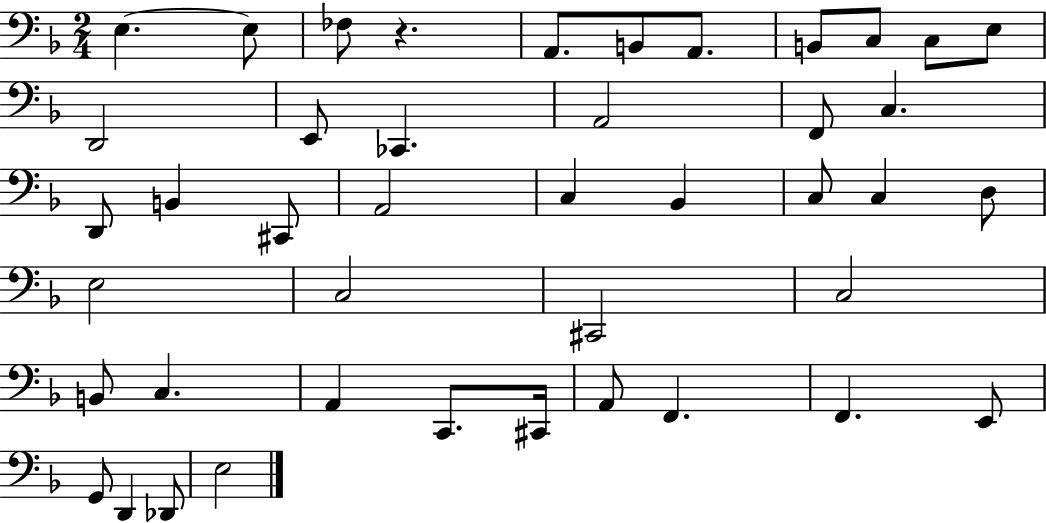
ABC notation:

X:1
T:
M:2/4
L:1/8
K:F clef=bass
E,3- E, | _F, z3 | A,,3/2 =B,, A,,3/2 | =B,, C, C, E, |
D,,4 | E,, _C,,3 | A,,4 | F,, C,3 |
D,, =B,,2 ^C,, | A,,4 | C,2 B,,2 | C, C,2 D, |
E,4 | C,4 | ^C,,4 | C,4 |
=B,, C,3 | A,,2 C,,3/2 ^C,,/2 | A,, F,,3 | F,,3 E,, |
G,, D,,2 _D,, | E,4 |]